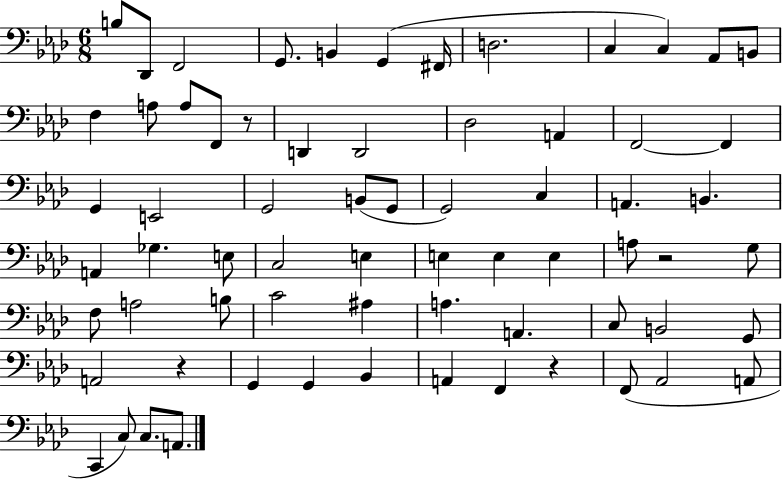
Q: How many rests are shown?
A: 4